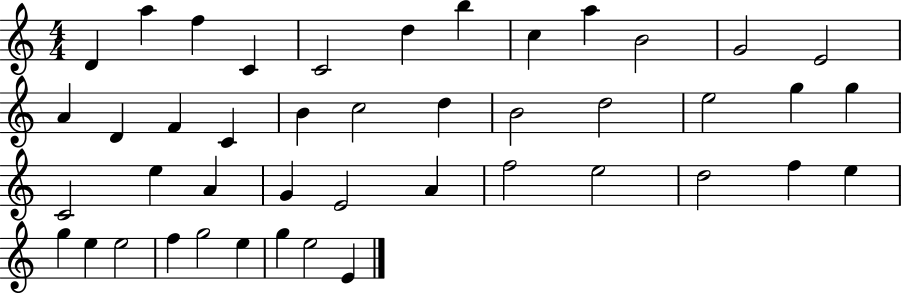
X:1
T:
M:4/4
L:1/8
K:C
D2 a2 f2 C2 | C4 d2 b2 | c2 a2 B4 | G4 E4 |
A2 D2 F2 C2 | B2 c4 d2 | B4 d4 | e4 g2 g2 |
C4 e2 A2 | G2 E4 A2 | f4 e4 | d4 f2 e2 |
g2 e2 e4 | f2 g4 e2 | g2 e4 E2 |]